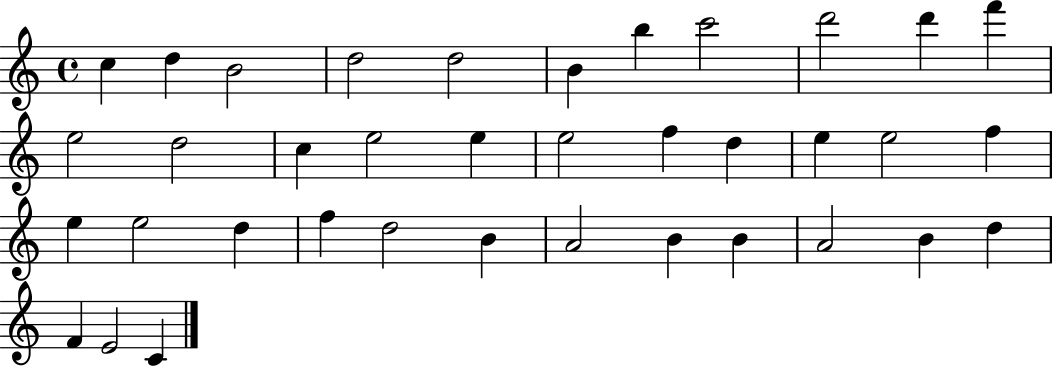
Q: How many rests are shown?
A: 0